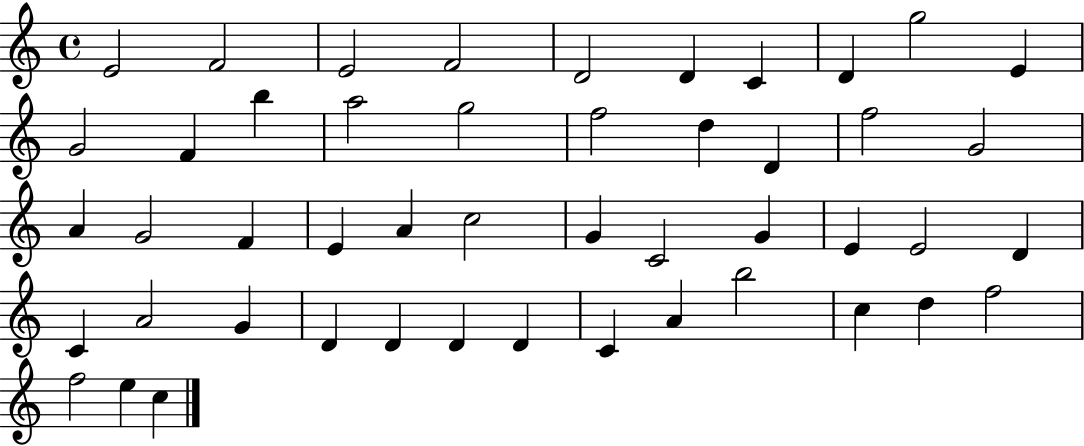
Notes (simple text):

E4/h F4/h E4/h F4/h D4/h D4/q C4/q D4/q G5/h E4/q G4/h F4/q B5/q A5/h G5/h F5/h D5/q D4/q F5/h G4/h A4/q G4/h F4/q E4/q A4/q C5/h G4/q C4/h G4/q E4/q E4/h D4/q C4/q A4/h G4/q D4/q D4/q D4/q D4/q C4/q A4/q B5/h C5/q D5/q F5/h F5/h E5/q C5/q